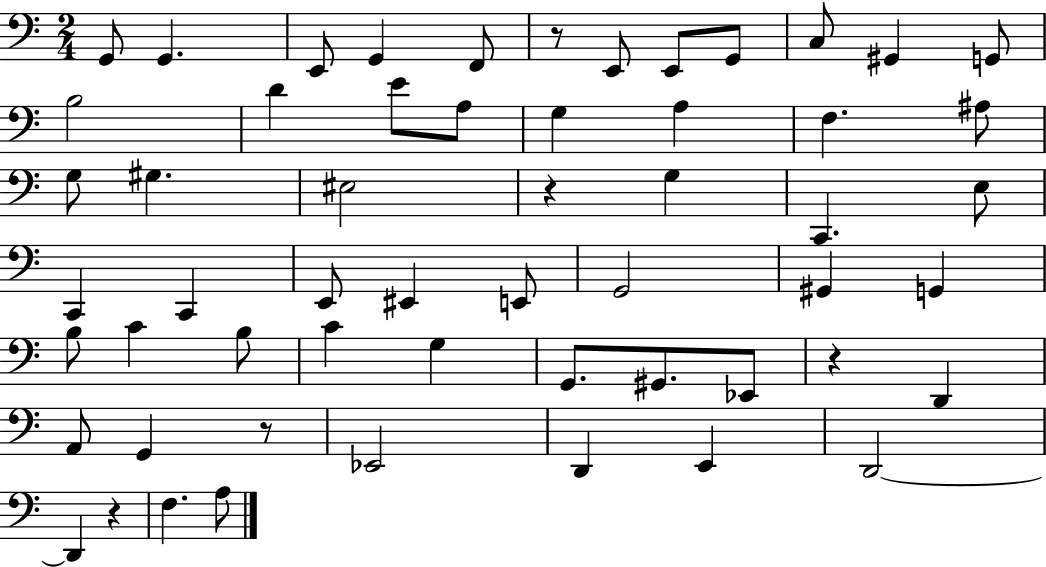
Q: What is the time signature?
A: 2/4